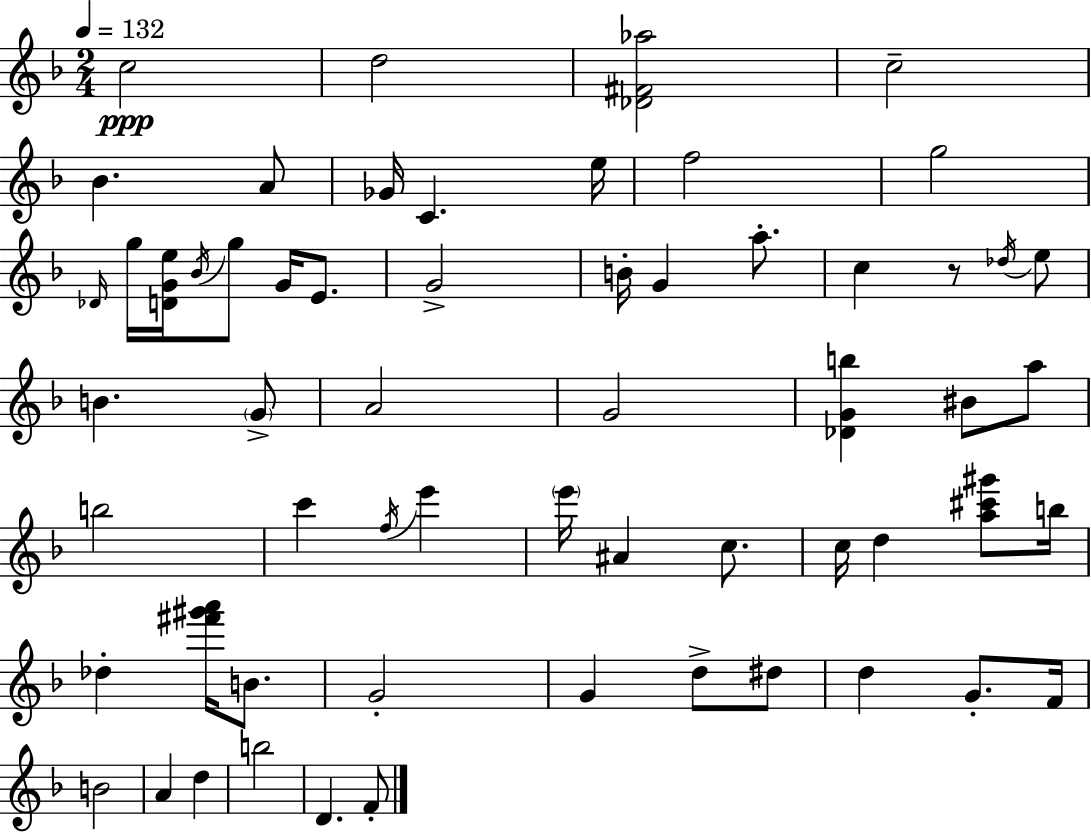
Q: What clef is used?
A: treble